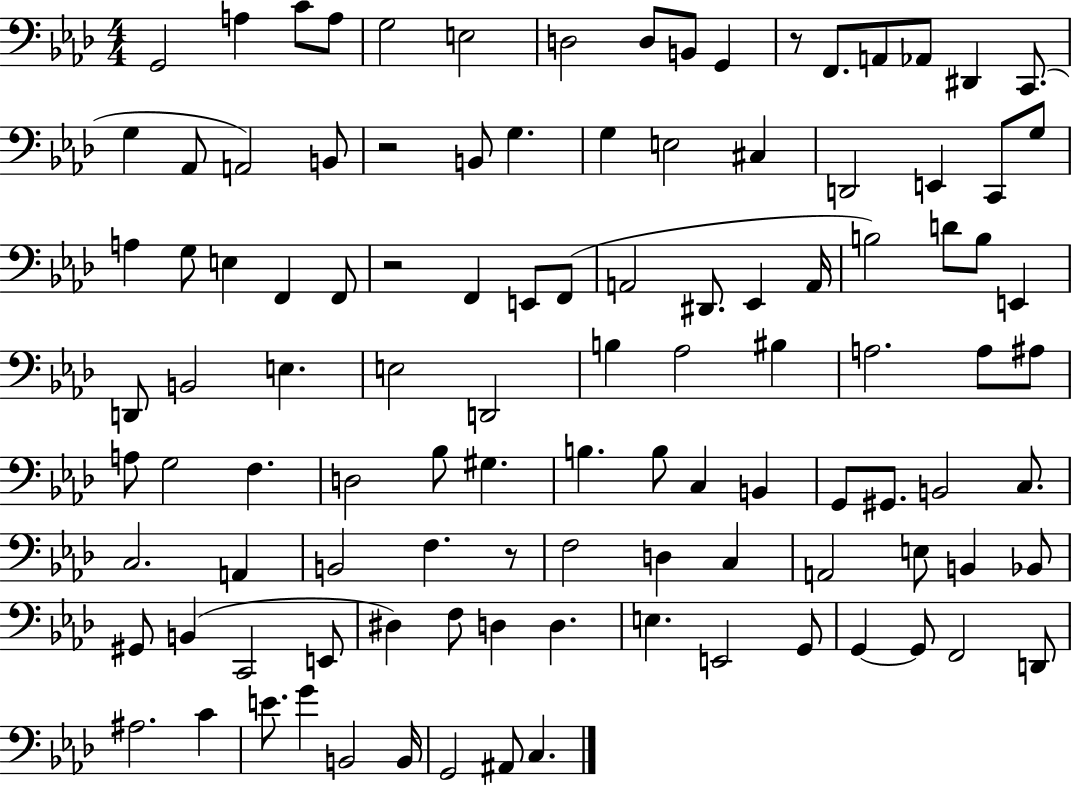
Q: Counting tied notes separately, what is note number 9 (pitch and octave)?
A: B2